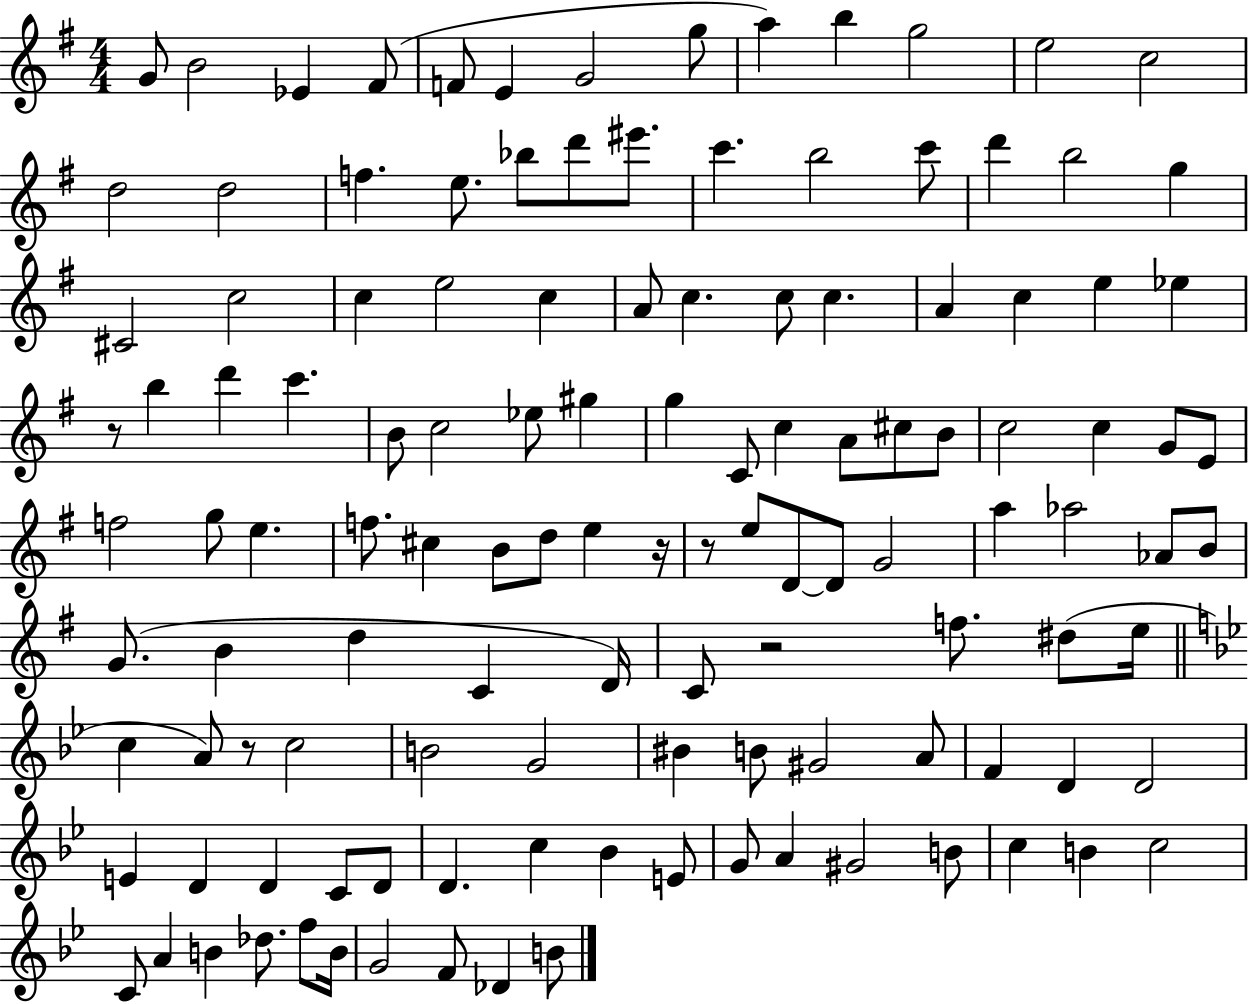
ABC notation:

X:1
T:
M:4/4
L:1/8
K:G
G B4 _E2 (F | =F E2 G4 g | a2) b2 g4 | e4 c4 |
d4 d4 | =f3 e3/2 _b d' ^e'3/2 | c'3 b4 c' | d'2 b4 g2 |
^C4 =c4 | c2 e4 c2 | A c3 c c3 | A2 c2 e2 _e2 |
z b2 d'2 c'3 | B c4 _e ^g2 | g2 C c2 A ^c B | c4 c2 G E |
=f4 g e3 | =f3/2 ^c2 B d e2 z/2 | z e D- D G4 | a2 _a4 _A B |
(G3/2 B2 d2 C2 D/2) | C z4 =f3/2 (^d e/2 ||
K:Gm
c2 A) z c4 | =B4 G4 | ^B2 =B ^G4 A | F2 D2 D4 |
=E2 D2 D2 C D | D3 c2 B2 =E | G A2 ^G4 =B | c2 =B2 c4 |
C A2 =B2 _d3/2 f =B/2 | G4 F _D2 =B |]